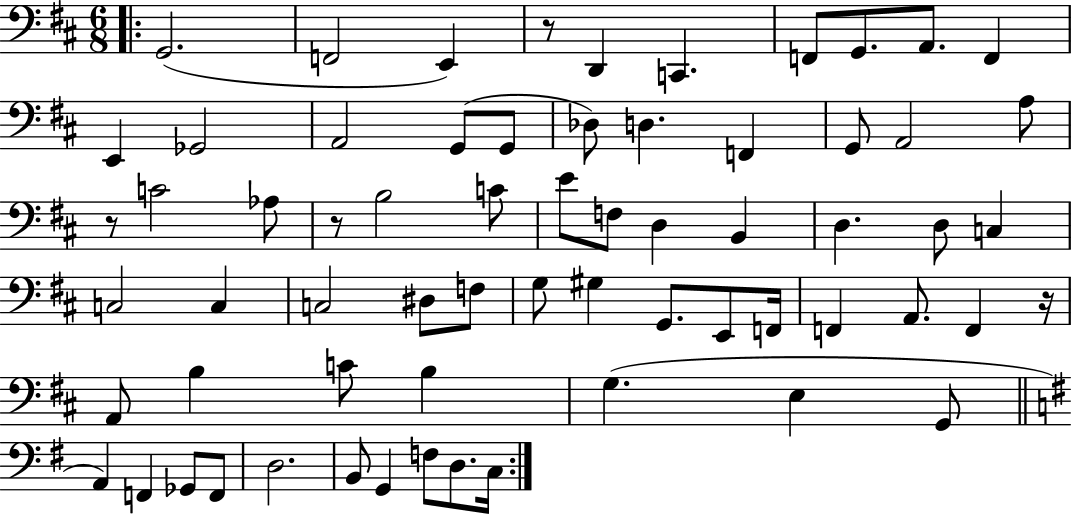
X:1
T:
M:6/8
L:1/8
K:D clef=bass
|: (G,,6 | =F,,4 E,,2) | z D,,2 =C,,3 | =F,, G,,3/2 A,,3/2 =F,,2 |
E,,2 _G,,4 | A,,4 (G,, G,, | _D,) =D,3 =F,,2 | G,, A,,4 A, |
z =C4 _A, | z B,4 =C | E =F, D,2 B,,2 | D,3 D, =C,2 |
=C,4 =C,2 | =C,4 ^D, =F, | G, ^G,2 =G,,3/2 E,, =F,,/2 | =F,,2 A,,3/2 =F,,2 z/2 |
A,, B,2 =C B,2 | (G,3 E,2 G,, ||
K:G clef=bass
A,,2) =F,,2 _G,, =F,, | D,6 | B,, G,,2 =F, D,3/2 C,/2 :|